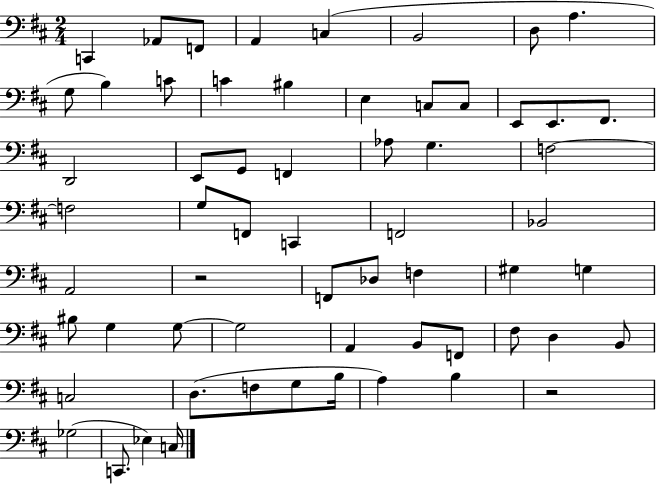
X:1
T:
M:2/4
L:1/8
K:D clef=bass
=C,,2 _A,, =F,, | A,,2 (=C,2 | B,,4 | D, A,3 |
G, B,2) =C | =C2 ^B,2 | E,2 =C, =C, | E,, E,,3/2 F,,3/2 |
D,,4 | E,, G,, =F,,2 | _A, G,3 | =F,4- |
=F,4 | G, =F,, =C,,2 | =F,,4 | _B,,4 |
A,,4 | z4 | =F,, _D, =F,2 | ^G,2 =G,2 |
^B, G,2 G,- | G,4 | A,,2 B,, =F,, | F, D,2 B,, |
=C,4 | (D,3/2 =F, G, B,/2 | A,2) B,2 | z4 |
(_G,4 | =C,,3/2 _E,2) =C,/2 |]